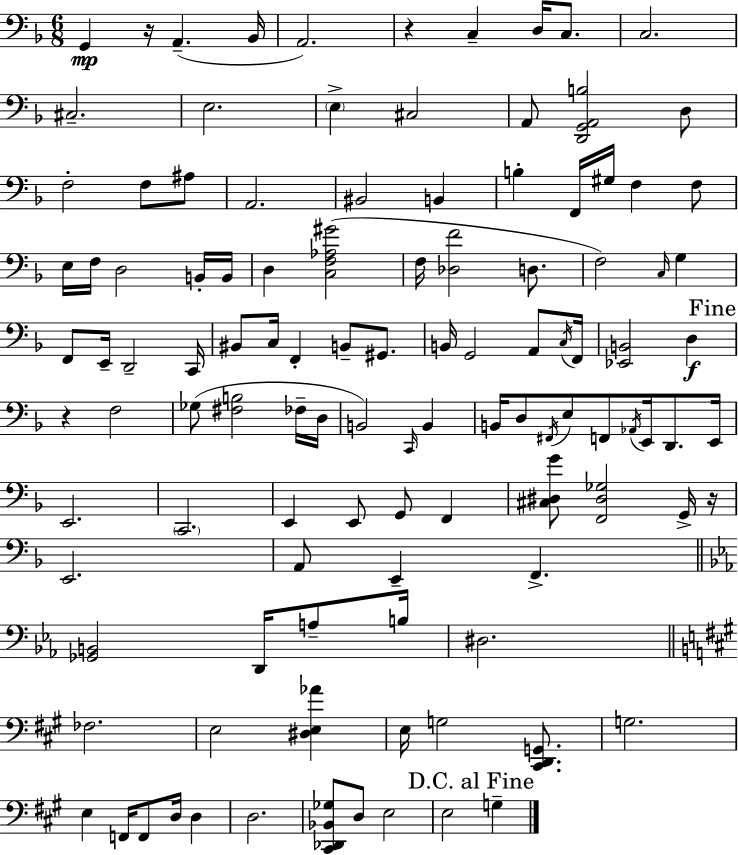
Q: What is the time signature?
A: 6/8